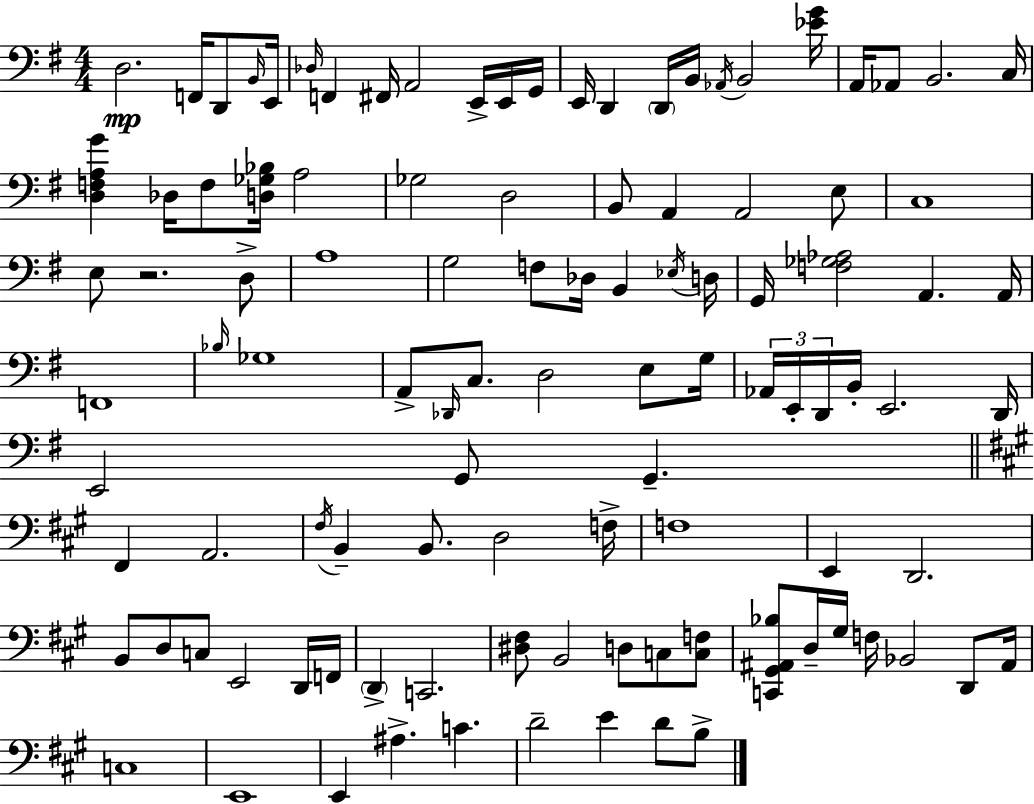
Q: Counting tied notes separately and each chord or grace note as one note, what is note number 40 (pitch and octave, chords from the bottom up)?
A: F3